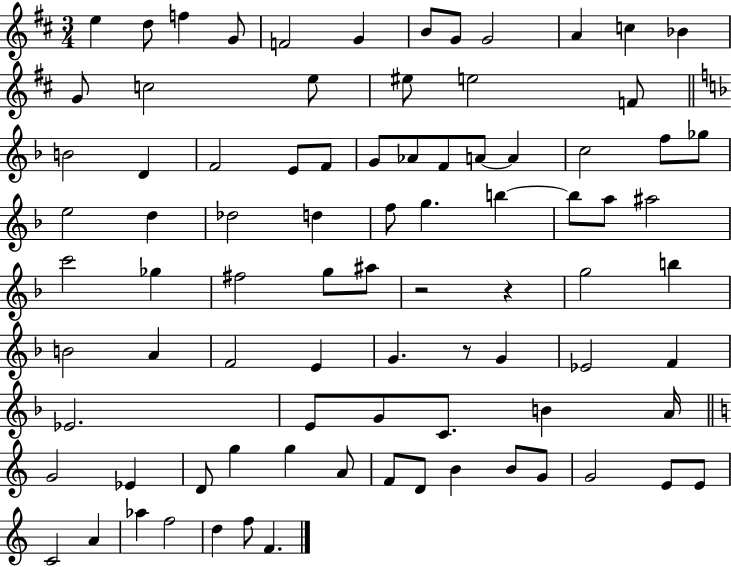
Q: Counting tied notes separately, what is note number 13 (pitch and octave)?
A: G4